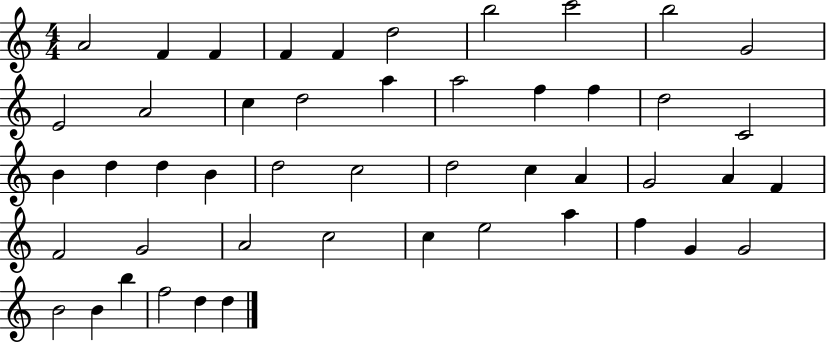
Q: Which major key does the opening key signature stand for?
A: C major